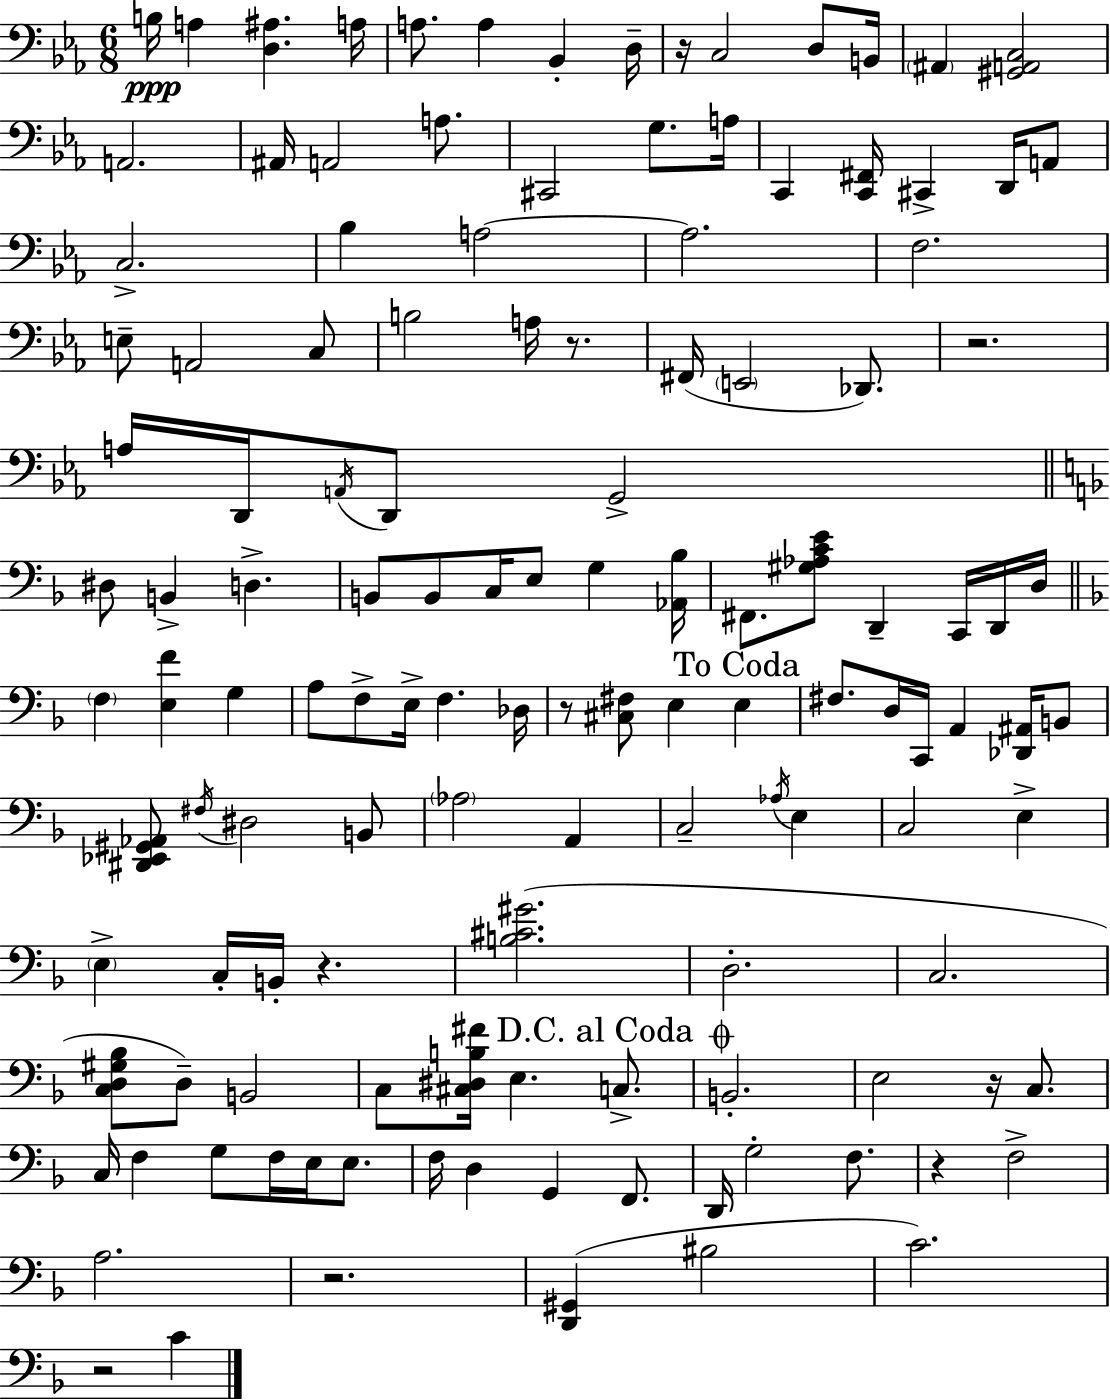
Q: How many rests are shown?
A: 9